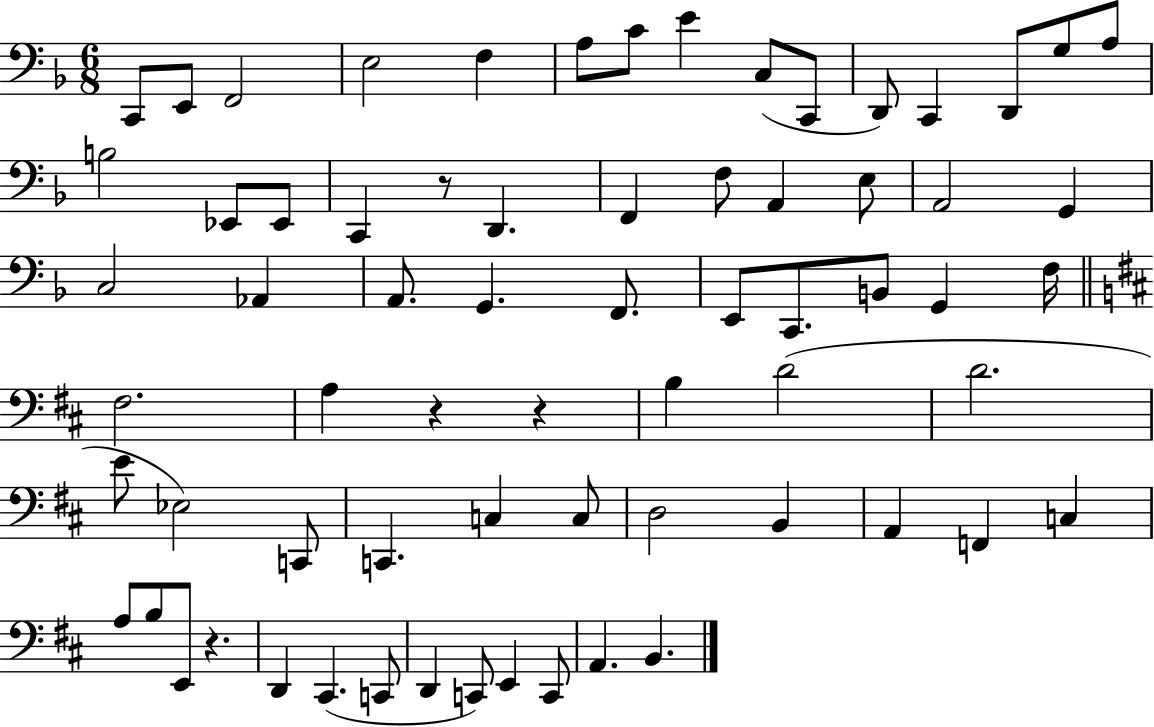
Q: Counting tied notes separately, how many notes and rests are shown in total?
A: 68